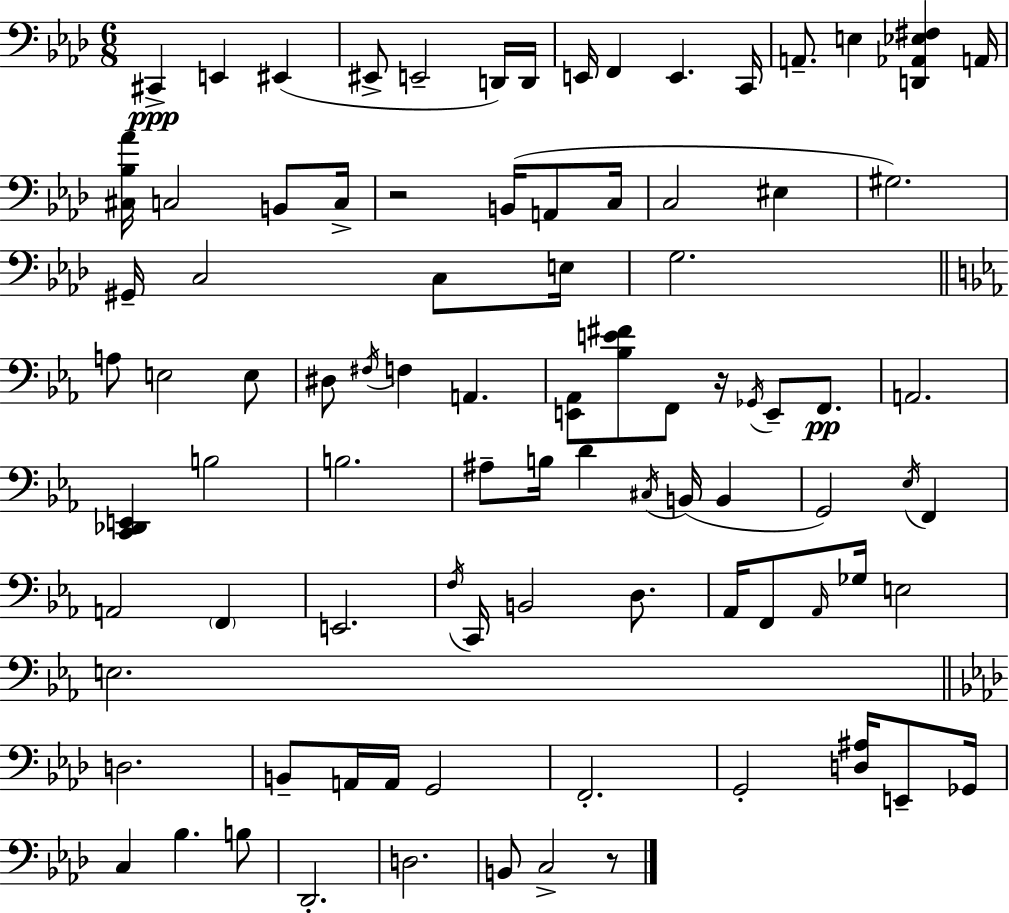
X:1
T:
M:6/8
L:1/8
K:Fm clef=bass
!ppp!!accent!^C,,2 =E,,2 (^E,,2 | !accent!^E,, !tenuto!=E,,4 =D,,/2) =D,,/2 | =E,,/2 F,,2 =E,,3 C,,/2 | !tenuto!=A,,3/2 =E,2 [=D,,_A,,_E,^F,]2 =A,,/2 |
[^C,B,A]/2 =C,4 =B,, !accent!=C,/2 | z4 (=B,,/2 =A,, C,/2 | C,4 ^E,2 | ^G,6) |
!tenuto!^G,,/2 C,4 C, =E,/2 | G,6 ||
K:Cm clef=bass
=A, =E,4 =E, | ^D, {/^F,/2} =F,2 =A,,3 | [=E,,A,,] [B,=E^F] =F,, z/2 {/_G,,/2} !tenuto!=E,, !pp!=F,,3/2 | =A,,6 |
[C,,_D,,=E,,]2 =B,4 | =B,6 | !tenuto!^A, =B,/2 D2 {/^C,/2} (=B,,/2 =B,,2 | G,,4) {/E,/2} F,,2 |
=A,,4 F,,2 | =E,,6 | {/F,/2} C,,/2 =B,,4 D,3/2 | A,,/2 F,, {A,,/2} _G,/2 =E,4 |
=E,6 ||
K:Ab clef=bass
=D,6 | !tenuto!=B,, =A,,/2 =A,,/2 G,,4 | .F,,6 | .G,,4 [=D,^A,]/2 !tenuto!=E,, _G,,/2 |
C,2 B,3 =B, | .D,,6 | =D,6 | =B,, !accent!C,4 z |]